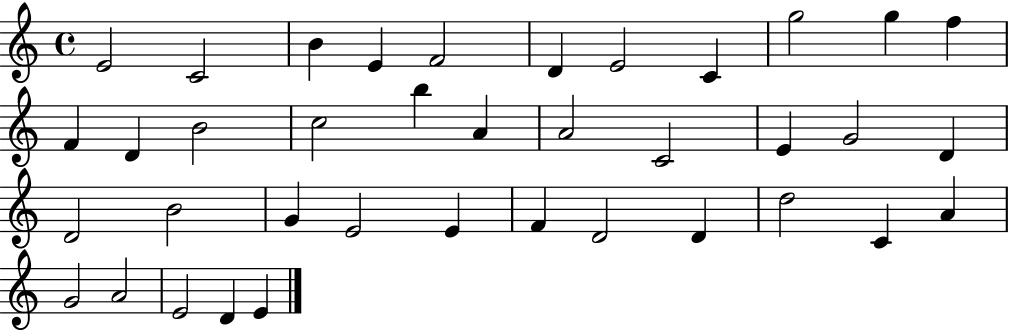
X:1
T:
M:C
L:1/8
K:C
E4 C4 | B2 E2 F4 | D2 E4 C2 | g4 g2 f2 |
F2 D2 B4 | c4 b2 A2 | A4 C4 | E2 G4 D2 |
D4 B4 | G2 E4 E2 | F2 D4 D2 | d4 C2 A2 |
G4 A4 | E4 D2 E2 |]